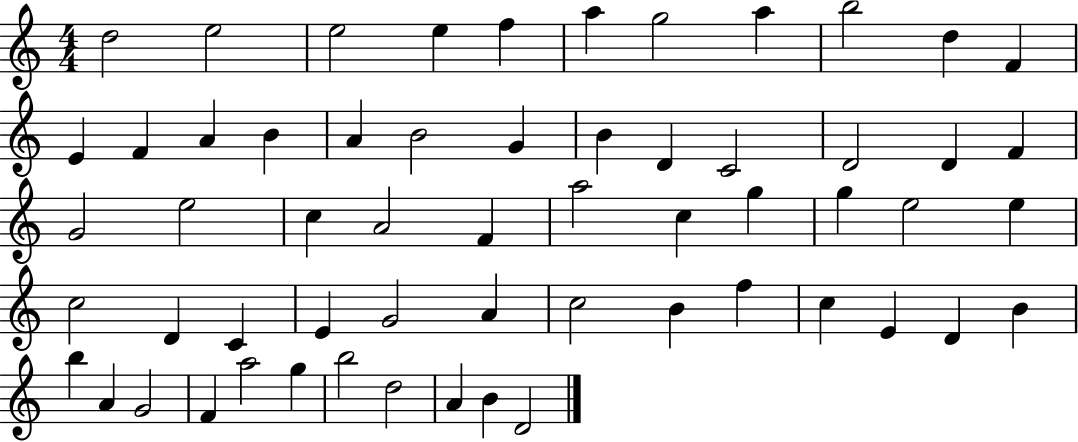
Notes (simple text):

D5/h E5/h E5/h E5/q F5/q A5/q G5/h A5/q B5/h D5/q F4/q E4/q F4/q A4/q B4/q A4/q B4/h G4/q B4/q D4/q C4/h D4/h D4/q F4/q G4/h E5/h C5/q A4/h F4/q A5/h C5/q G5/q G5/q E5/h E5/q C5/h D4/q C4/q E4/q G4/h A4/q C5/h B4/q F5/q C5/q E4/q D4/q B4/q B5/q A4/q G4/h F4/q A5/h G5/q B5/h D5/h A4/q B4/q D4/h